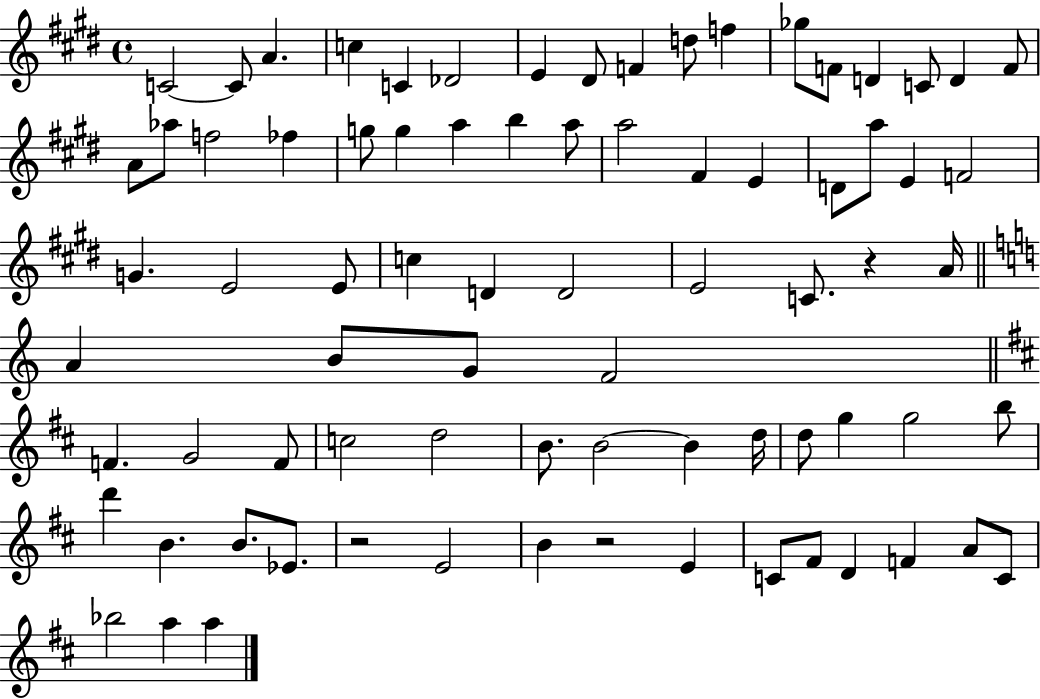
X:1
T:
M:C
L:1/8
K:E
=C4- =C A3 | =c2 =C2 _D4 | E2 D =F2 =d =f2 | _g =F =D2 =C =D2 =F |
A _a =f4 _f2 | =g =g2 a2 b2 a | a4 F2 E2 | =D a E2 =F4 |
=G3 E4 E | =c2 =D2 =D4 | E4 =C3/2 z2 A/2 ||
K:C
A2 B G F4 ||
K:Bm
=F3 G4 =F | =c4 d4 | B3/2 B4- B2 d/2 | d g2 g4 b |
d'2 B3 B3/2 _E3/2 | z4 E4 | B2 z4 E2 | =C F D2 =F2 A =C |
_b4 a2 a2 |]